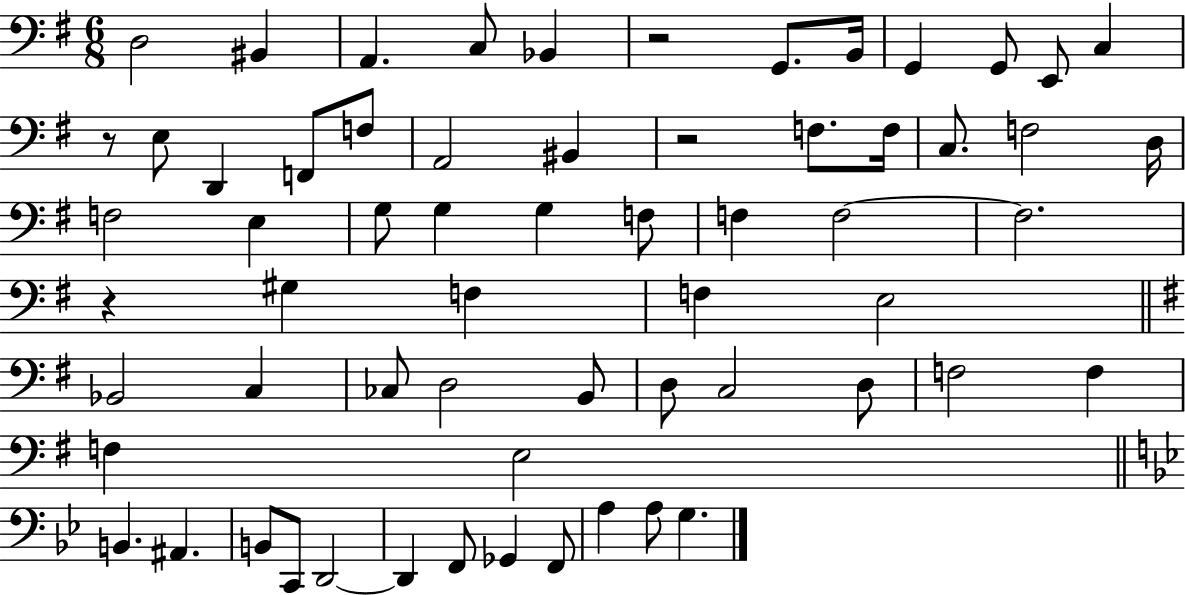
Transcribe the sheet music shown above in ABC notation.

X:1
T:
M:6/8
L:1/8
K:G clef=bass
D,4 ^B,,2 | A,,3 C, _B,,2 | z4 G,,3/2 B,,/2 | G,,2 G,, E,, C,2 |
z E, D,,2 =F,, =F, | A,,4 ^B,,2 | z4 =F,3/2 =F,/2 | C,3/2 =F,4 D,/2 |
=F,4 E,2 | G, G,2 G,2 =F, | =F,2 =F,4- | =F,6 |
z2 ^G,2 =F,2 | =F,2 E,4 ||
K:Em clef=bass
_B,,4 C,2 | _C, D,4 B,, | D, C,4 D, | =F,4 =F,2 |
=F,2 E,4 ||
K:Bb clef=bass
=B,,3 ^A,,3 | =B,, C,, D,,4- | D,,2 F,, _G,,2 F,, | A,2 A, G,3 |]